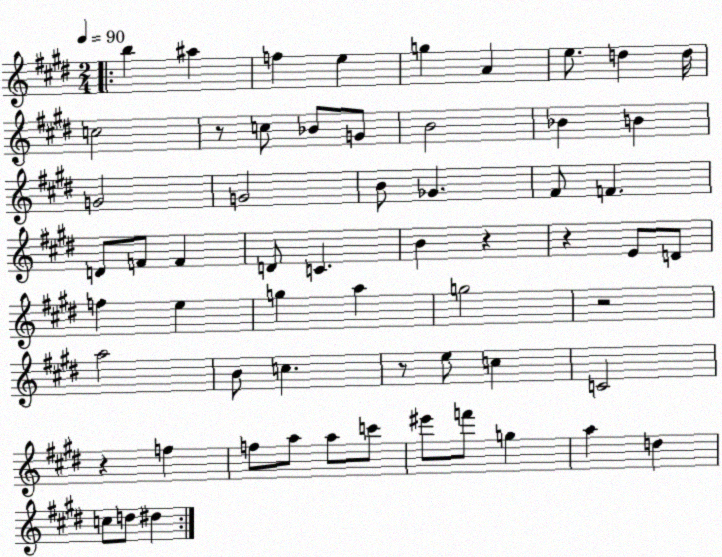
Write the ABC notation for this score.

X:1
T:
M:2/4
L:1/8
Q:1/4=90
K:E
|: b2 ^a2 | =f2 e2 | =g2 A2 | e3/2 =d2 =d/2 |
=c4 | z =c _B =G | B4 | _B2 =B2 |
=G4 | =G4 | B _G3 | F =F3 |
=D =F =F2 | =D =C3 | B2 z2 | z2 E =D |
=f2 e2 | =g2 a2 | =g4 | z4 |
a4 | B =c3 | z e =c2 | =C4 |
z2 =f2 | =f a a =c' | ^e' =f' =g2 | a2 =d2 |
=c =d ^d2 :|